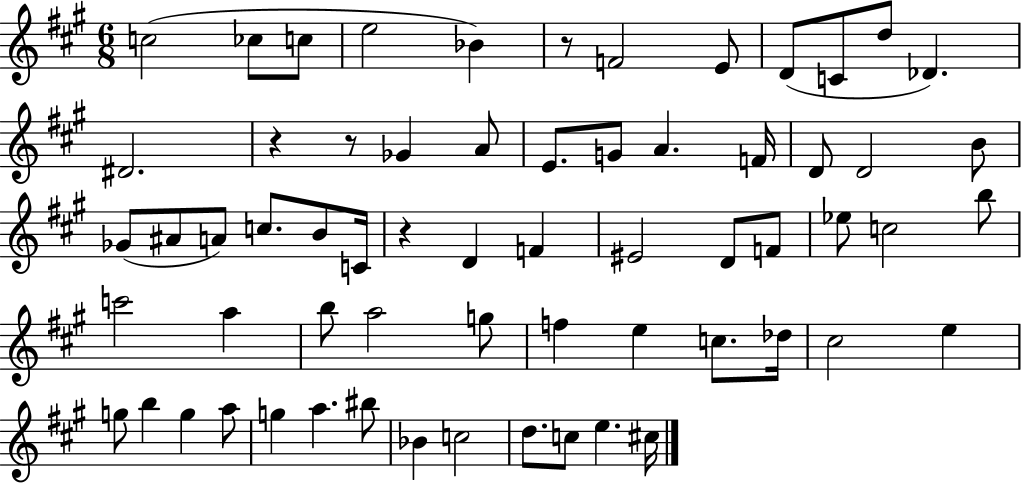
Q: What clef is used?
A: treble